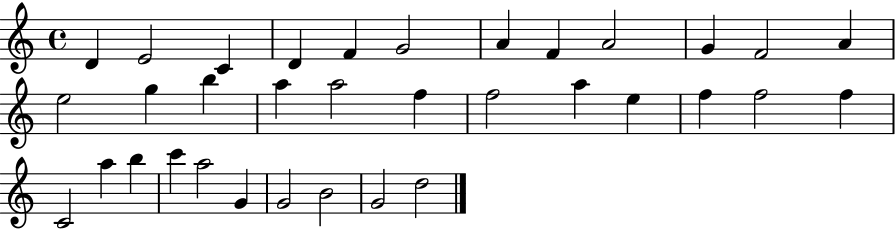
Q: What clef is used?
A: treble